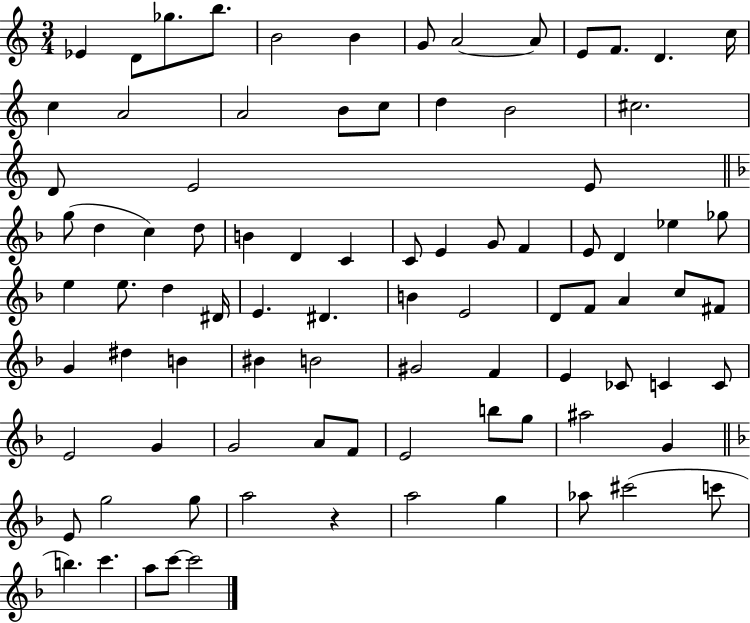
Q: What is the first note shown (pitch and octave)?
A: Eb4